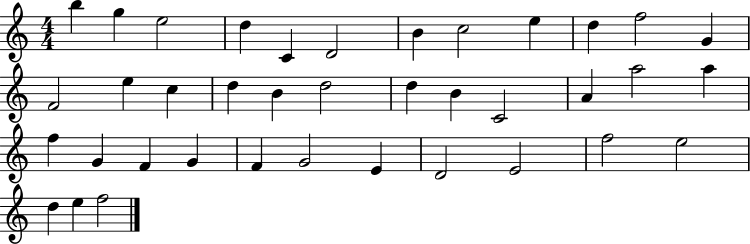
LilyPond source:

{
  \clef treble
  \numericTimeSignature
  \time 4/4
  \key c \major
  b''4 g''4 e''2 | d''4 c'4 d'2 | b'4 c''2 e''4 | d''4 f''2 g'4 | \break f'2 e''4 c''4 | d''4 b'4 d''2 | d''4 b'4 c'2 | a'4 a''2 a''4 | \break f''4 g'4 f'4 g'4 | f'4 g'2 e'4 | d'2 e'2 | f''2 e''2 | \break d''4 e''4 f''2 | \bar "|."
}